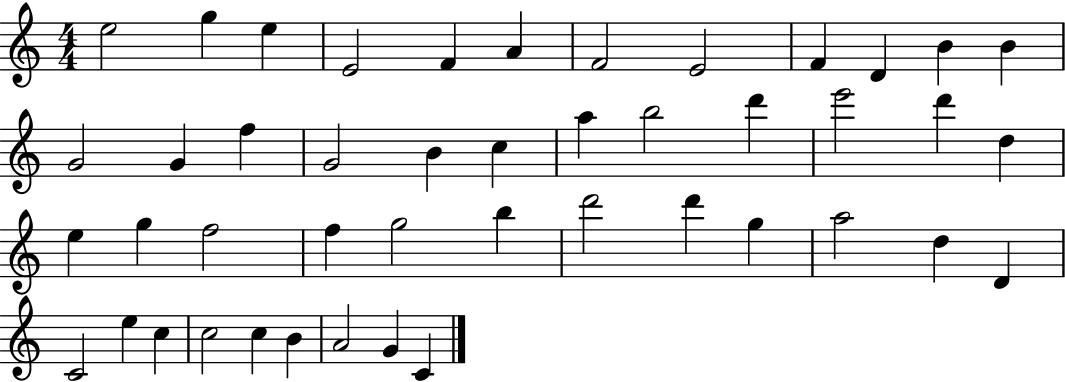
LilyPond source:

{
  \clef treble
  \numericTimeSignature
  \time 4/4
  \key c \major
  e''2 g''4 e''4 | e'2 f'4 a'4 | f'2 e'2 | f'4 d'4 b'4 b'4 | \break g'2 g'4 f''4 | g'2 b'4 c''4 | a''4 b''2 d'''4 | e'''2 d'''4 d''4 | \break e''4 g''4 f''2 | f''4 g''2 b''4 | d'''2 d'''4 g''4 | a''2 d''4 d'4 | \break c'2 e''4 c''4 | c''2 c''4 b'4 | a'2 g'4 c'4 | \bar "|."
}